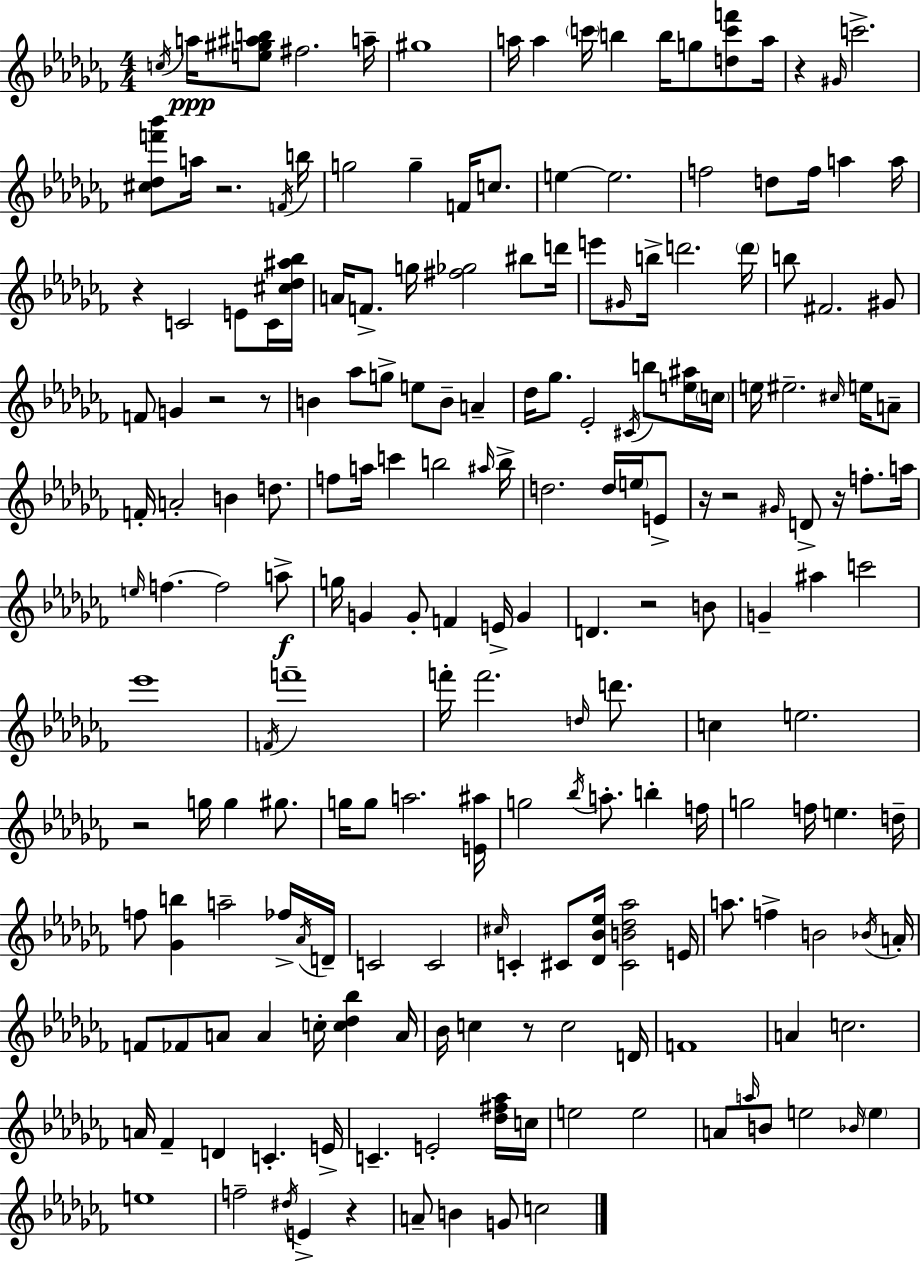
{C5/s} A5/s [E5,G#5,A#5,B5]/e F#5/h. A5/s G#5/w A5/s A5/q C6/s B5/q B5/s G5/e [D5,C6,F6]/e A5/s R/q {G#4/s} C6/h. [C#5,Db5,F6,Bb6]/e A5/s R/h. {F4/s} B5/s G5/h G5/q F4/s C5/e. E5/q E5/h. F5/h D5/e F5/s A5/q A5/s R/q C4/h E4/e C4/s [C#5,Db5,A#5,Bb5]/s A4/s F4/e. G5/s [F#5,Gb5]/h B#5/e D6/s E6/e {G#4/s} B5/s D6/h. D6/s B5/e F#4/h. G#4/e F4/e G4/q R/h R/e B4/q Ab5/e G5/e E5/e B4/e A4/q Db5/s Gb5/e. Eb4/h {C#4/s} B5/e [E5,A#5]/s C5/s E5/s E#5/h. {C#5/s} E5/s A4/e F4/s A4/h B4/q D5/e. F5/e A5/s C6/q B5/h {A#5/s} B5/s D5/h. D5/s E5/s E4/e R/s R/h {G#4/s} D4/e R/s F5/e. A5/s {E5/s} F5/q. F5/h A5/e G5/s G4/q G4/e F4/q E4/s G4/q D4/q. R/h B4/e G4/q A#5/q C6/h Eb6/w {F4/s} F6/w F6/s F6/h. {D5/s} D6/e. C5/q E5/h. R/h G5/s G5/q G#5/e. G5/s G5/e A5/h. [E4,A#5]/s G5/h {Bb5/s} A5/e. B5/q F5/s G5/h F5/s E5/q. D5/s F5/e [Gb4,B5]/q A5/h Fb5/s {Ab4/s} D4/s C4/h C4/h {C#5/s} C4/q C#4/e [Db4,Bb4,Eb5]/s [C#4,B4,Db5,Ab5]/h E4/s A5/e. F5/q B4/h {Bb4/s} A4/s F4/e Fb4/e A4/e A4/q C5/s [C5,Db5,Bb5]/q A4/s Bb4/s C5/q R/e C5/h D4/s F4/w A4/q C5/h. A4/s Fb4/q D4/q C4/q. E4/s C4/q. E4/h [Db5,F#5,Ab5]/s C5/s E5/h E5/h A4/e {A5/s} B4/e E5/h {Bb4/s} E5/q E5/w F5/h {D#5/s} E4/q R/q A4/e B4/q G4/e C5/h